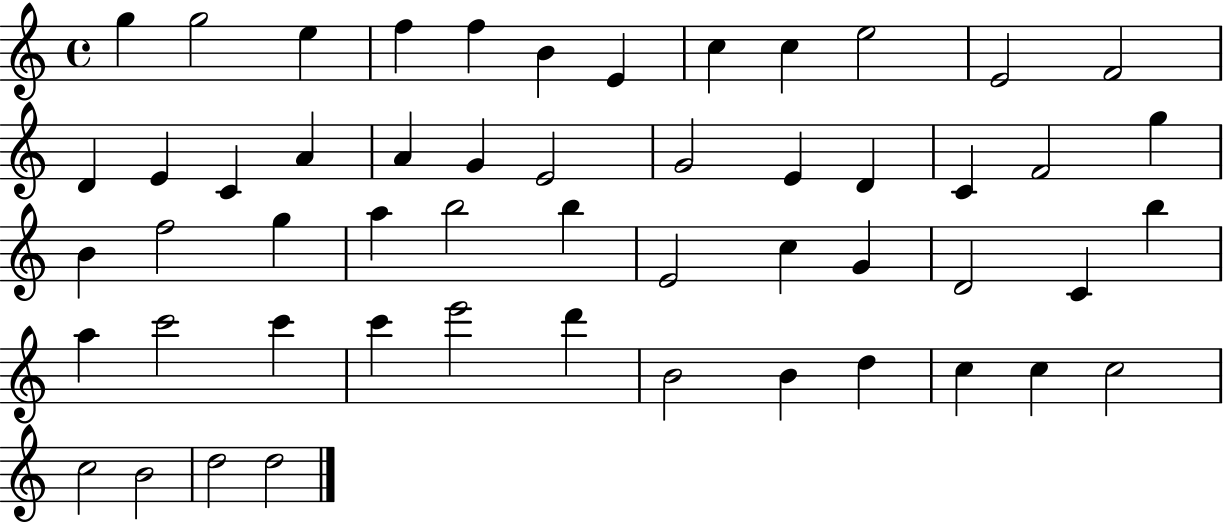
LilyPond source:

{
  \clef treble
  \time 4/4
  \defaultTimeSignature
  \key c \major
  g''4 g''2 e''4 | f''4 f''4 b'4 e'4 | c''4 c''4 e''2 | e'2 f'2 | \break d'4 e'4 c'4 a'4 | a'4 g'4 e'2 | g'2 e'4 d'4 | c'4 f'2 g''4 | \break b'4 f''2 g''4 | a''4 b''2 b''4 | e'2 c''4 g'4 | d'2 c'4 b''4 | \break a''4 c'''2 c'''4 | c'''4 e'''2 d'''4 | b'2 b'4 d''4 | c''4 c''4 c''2 | \break c''2 b'2 | d''2 d''2 | \bar "|."
}